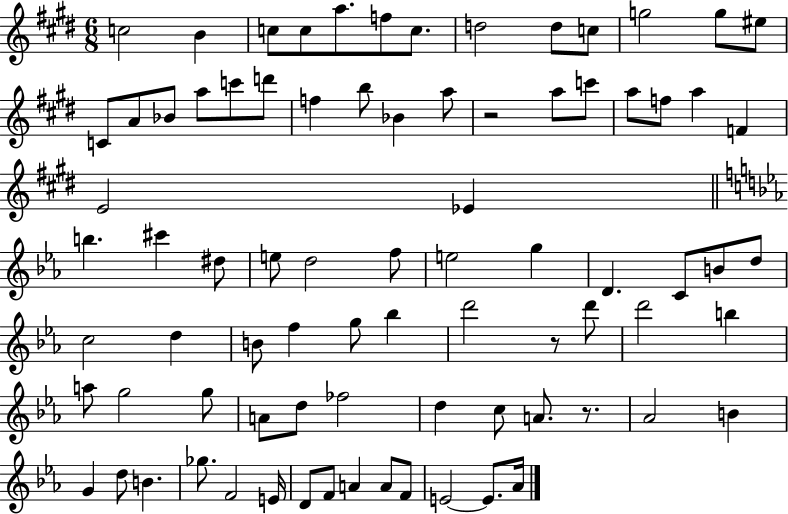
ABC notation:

X:1
T:
M:6/8
L:1/8
K:E
=c4 B2 | =c =c a3/2 =f =c3/2 | =d4 =d =c | =g4 =g ^e |
=C A _B a =c' =d' | =f2 b _B2 a | z4 a =c' | a =f a2 =F2 |
E4 _E2 ||
K:Eb
=b3 ^c'2 ^d | =e d4 f | =e4 g2 | D3 C =B d |
c4 d2 | =B f2 g _b2 | d'4 z d' | d'4 =b2 |
=a g4 g | =A d _f4 | d2 c =A3/2 z3/2 | A4 =B2 |
G2 d =B3 | _g3/2 F4 =E/2 | D F =A2 =A F | =E4- =E3/2 A/2 |]